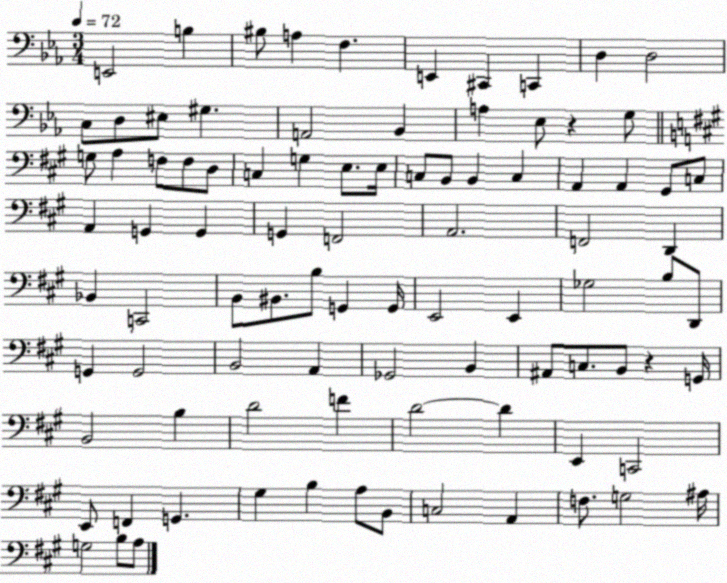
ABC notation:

X:1
T:
M:3/4
L:1/8
Q:1/4=72
K:Eb clef=bass
=E,,4 =B,2 | ^B, =A,2 F,3 | =E,,2 ^C,,2 =C,,2 | D,2 D,4 |
C, D, ^E, ^G,3 | =A,,4 B,,2 | =A,2 E, z2 G, ||
K:A clef=bass
=G, A,2 =F, =F, D, | =C,2 =G,2 E,3/2 E,/2 | =C, B,, B,,2 =C,2 | A,,2 A,,2 G,, =C, |
A,,2 =G,,2 =G,,2 | =G,,2 =F,,4 | A,,6 | =F,,4 D,,2 |
_B,,2 =C,,4 | B,, ^B,,3/2 =B, =G,,2 =G,,/2 | E,,4 E,,2 | _G,4 B, D,, |
=G,,2 =G,,4 | B,,4 A,,2 | _G,,4 B,,2 | ^A,, =C,3/2 B,, z2 =G,,/2 |
B,,4 B,2 | D4 =F2 | D4- D2 | E,,2 =C,,4 |
E,, =F,,2 =G,,3 | G,2 B,2 A, B,, | =C,4 A,,2 | =F,3/2 =G,4 ^A,/2 |
=G,4 B, A, |]